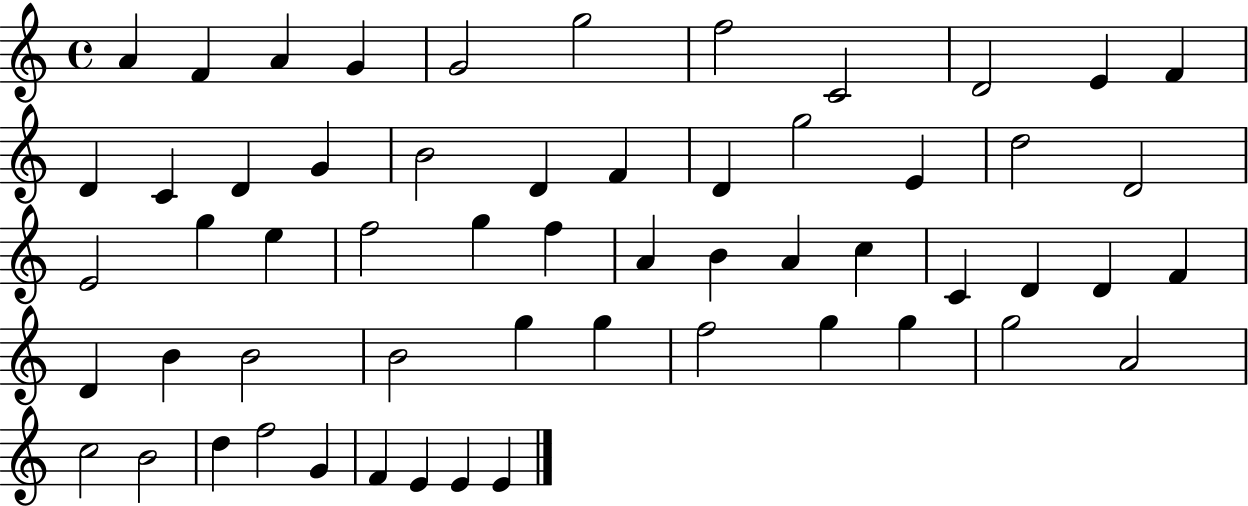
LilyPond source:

{
  \clef treble
  \time 4/4
  \defaultTimeSignature
  \key c \major
  a'4 f'4 a'4 g'4 | g'2 g''2 | f''2 c'2 | d'2 e'4 f'4 | \break d'4 c'4 d'4 g'4 | b'2 d'4 f'4 | d'4 g''2 e'4 | d''2 d'2 | \break e'2 g''4 e''4 | f''2 g''4 f''4 | a'4 b'4 a'4 c''4 | c'4 d'4 d'4 f'4 | \break d'4 b'4 b'2 | b'2 g''4 g''4 | f''2 g''4 g''4 | g''2 a'2 | \break c''2 b'2 | d''4 f''2 g'4 | f'4 e'4 e'4 e'4 | \bar "|."
}